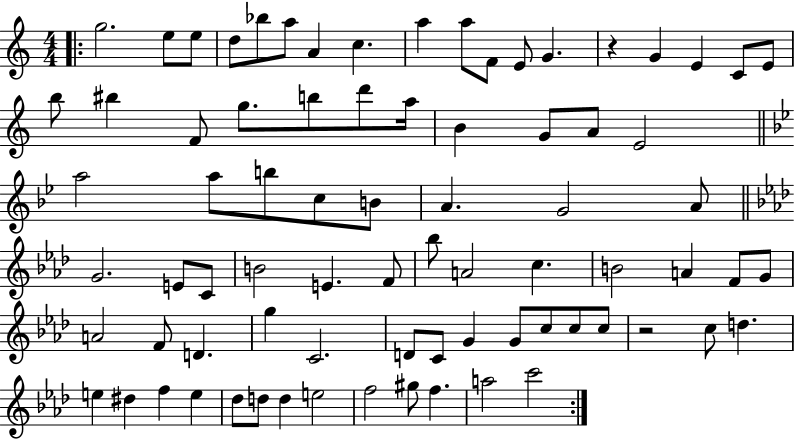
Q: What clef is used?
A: treble